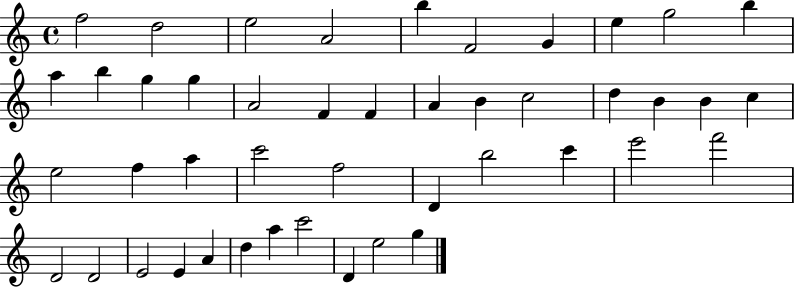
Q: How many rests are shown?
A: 0